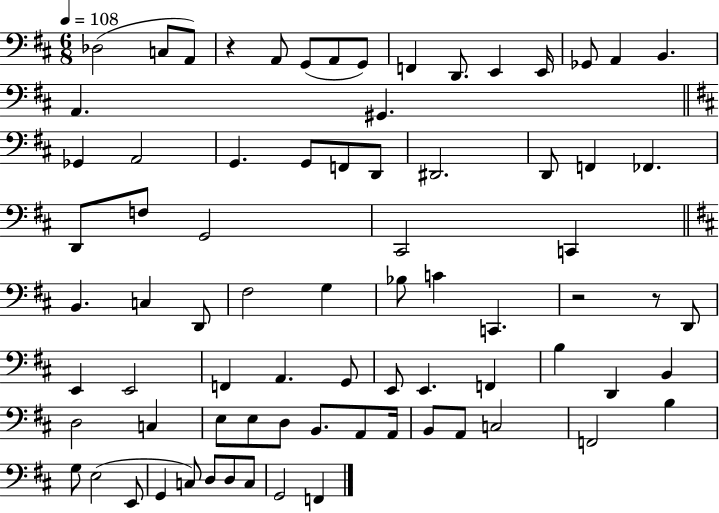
{
  \clef bass
  \numericTimeSignature
  \time 6/8
  \key d \major
  \tempo 4 = 108
  des2( c8 a,8) | r4 a,8 g,8( a,8 g,8) | f,4 d,8. e,4 e,16 | ges,8 a,4 b,4. | \break a,4. gis,4. | \bar "||" \break \key d \major ges,4 a,2 | g,4. g,8 f,8 d,8 | dis,2. | d,8 f,4 fes,4. | \break d,8 f8 g,2 | cis,2 c,4 | \bar "||" \break \key d \major b,4. c4 d,8 | fis2 g4 | bes8 c'4 c,4. | r2 r8 d,8 | \break e,4 e,2 | f,4 a,4. g,8 | e,8 e,4. f,4 | b4 d,4 b,4 | \break d2 c4 | e8 e8 d8 b,8. a,8 a,16 | b,8 a,8 c2 | f,2 b4 | \break g8 e2( e,8 | g,4 c8) d8 d8 c8 | g,2 f,4 | \bar "|."
}